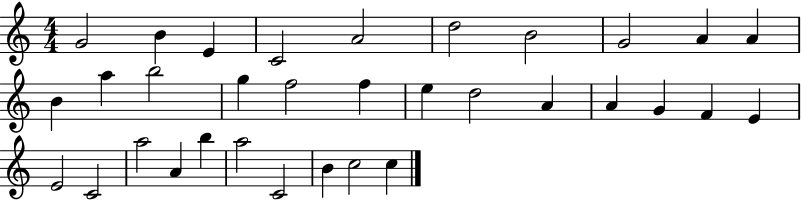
X:1
T:
M:4/4
L:1/8
K:C
G4 B2 E2 | C4 A4 | d4 B4 | G4 A2 A2 |
B2 a2 b4 | g2 f4 f2 | e2 d4 A2 | A2 G2 F2 E2 |
E4 C4 | a4 A2 b2 | a4 C4 | B2 c4 c2 |]